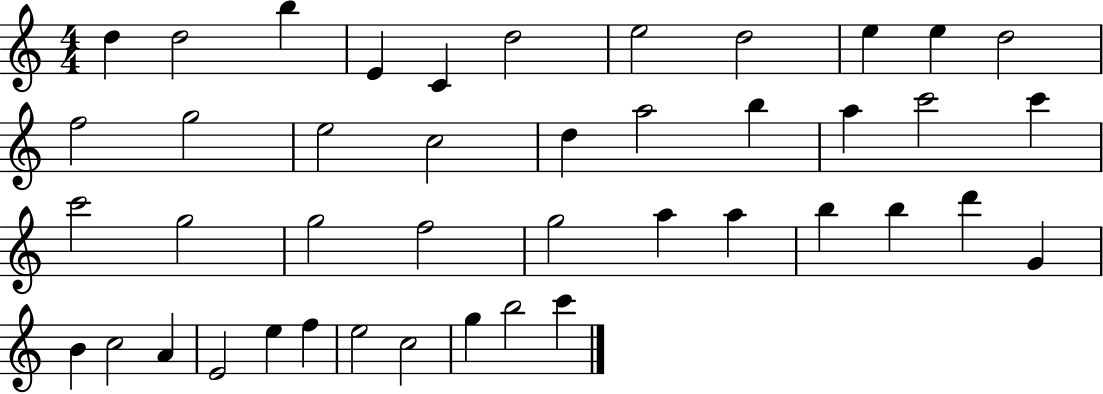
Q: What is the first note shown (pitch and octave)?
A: D5